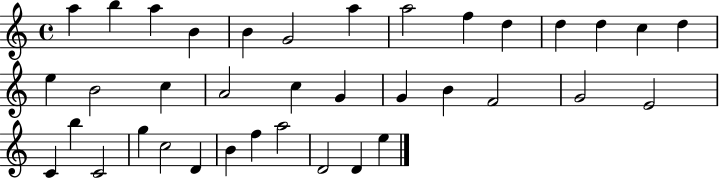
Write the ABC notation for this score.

X:1
T:
M:C
L:1/8
K:C
a2 b2 a2 B2 | B2 G4 a2 | a4 f2 d2 | d2 d2 c2 d2 |
e2 B4 c2 | A4 c2 G2 | G2 B2 F4 | G4 E4 |
C2 b2 C4 | g2 c4 D2 | B2 f2 a4 | D4 D2 e2 |]